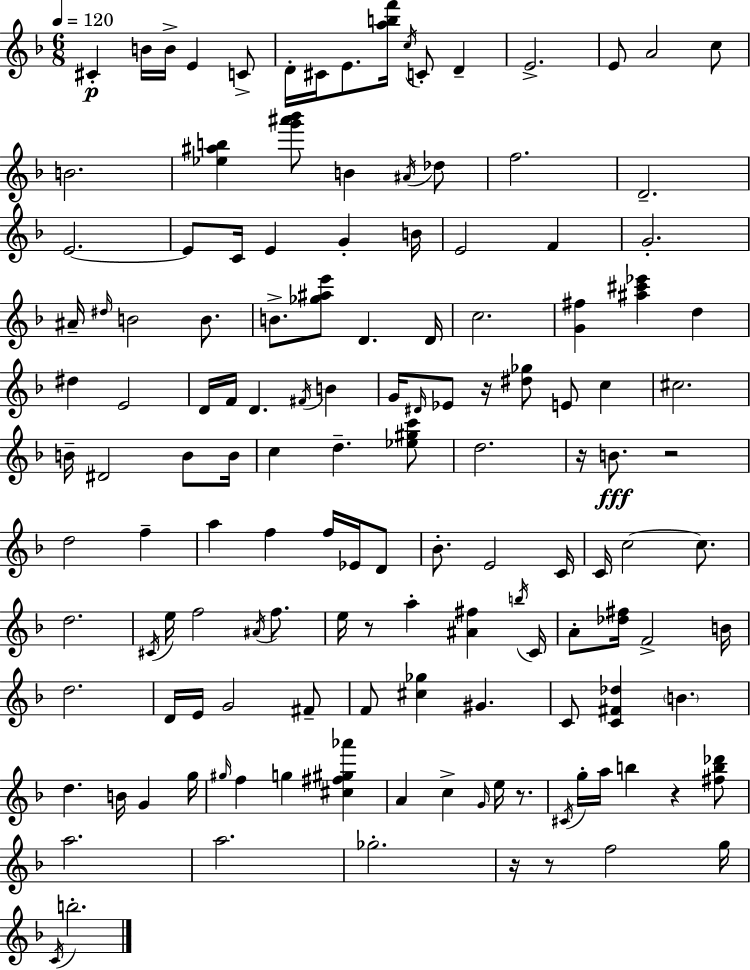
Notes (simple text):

C#4/q B4/s B4/s E4/q C4/e D4/s C#4/s E4/e. [A5,B5,F6]/s {C5/s} C4/e D4/q E4/h. E4/e A4/h C5/e B4/h. [Eb5,A#5,B5]/q [G6,A#6,Bb6]/e B4/q {A#4/s} Db5/e F5/h. D4/h. E4/h. E4/e C4/s E4/q G4/q B4/s E4/h F4/q G4/h. A#4/s {D#5/s} B4/h B4/e. B4/e. [Gb5,A#5,E6]/e D4/q. D4/s C5/h. [G4,F#5]/q [A#5,C#6,Eb6]/q D5/q D#5/q E4/h D4/s F4/s D4/q. {F#4/s} B4/q G4/s {D#4/s} Eb4/e R/s [D#5,Gb5]/e E4/e C5/q C#5/h. B4/s D#4/h B4/e B4/s C5/q D5/q. [Eb5,G#5,C6]/e D5/h. R/s B4/e. R/h D5/h F5/q A5/q F5/q F5/s Eb4/s D4/e Bb4/e. E4/h C4/s C4/s C5/h C5/e. D5/h. {C#4/s} E5/s F5/h {A#4/s} F5/e. E5/s R/e A5/q [A#4,F#5]/q {B5/s} C4/s A4/e [Db5,F#5]/s F4/h B4/s D5/h. D4/s E4/s G4/h F#4/e F4/e [C#5,Gb5]/q G#4/q. C4/e [C4,F#4,Db5]/q B4/q. D5/q. B4/s G4/q G5/s {G#5/s} F5/q G5/q [C#5,F#5,G#5,Ab6]/q A4/q C5/q {G4/s} E5/s R/e. {C#4/s} G5/s A5/s B5/q R/q [F#5,B5,Db6]/e A5/h. A5/h. Gb5/h. R/s R/e F5/h G5/s {C4/s} B5/h.